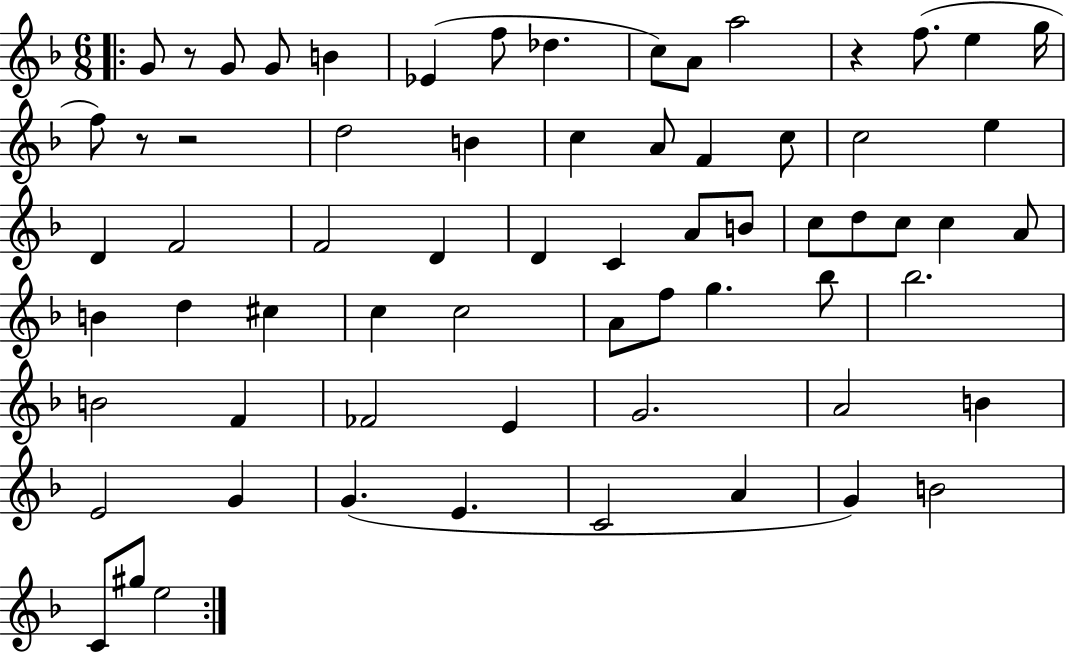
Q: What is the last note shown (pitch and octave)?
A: E5